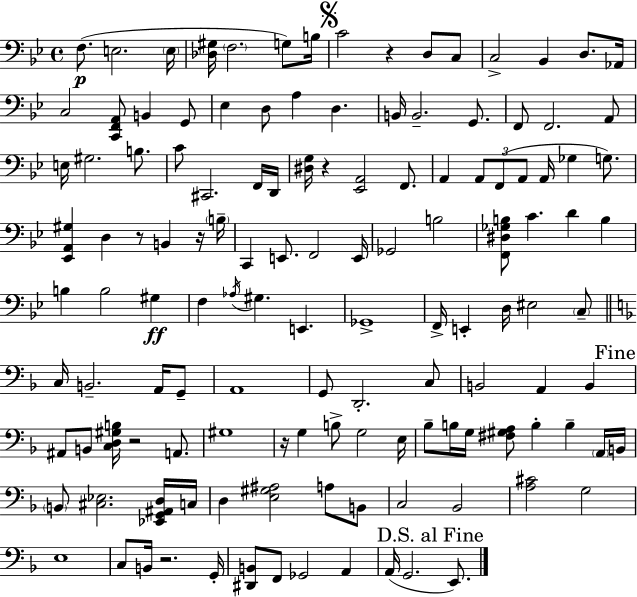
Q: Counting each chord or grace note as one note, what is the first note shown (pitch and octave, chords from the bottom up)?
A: F3